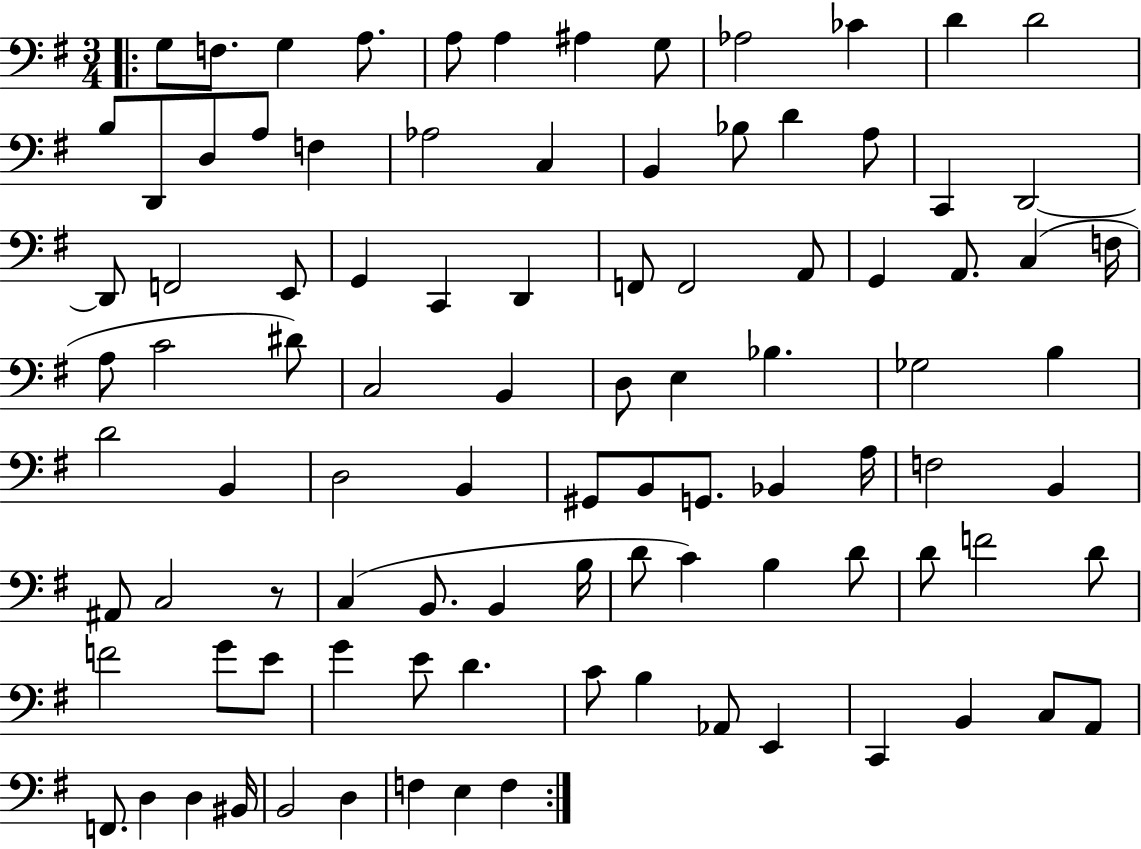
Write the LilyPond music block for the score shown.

{
  \clef bass
  \numericTimeSignature
  \time 3/4
  \key g \major
  \repeat volta 2 { \bar ".|:" g8 f8. g4 a8. | a8 a4 ais4 g8 | aes2 ces'4 | d'4 d'2 | \break b8 d,8 d8 a8 f4 | aes2 c4 | b,4 bes8 d'4 a8 | c,4 d,2~ | \break d,8 f,2 e,8 | g,4 c,4 d,4 | f,8 f,2 a,8 | g,4 a,8. c4( f16 | \break a8 c'2 dis'8) | c2 b,4 | d8 e4 bes4. | ges2 b4 | \break d'2 b,4 | d2 b,4 | gis,8 b,8 g,8. bes,4 a16 | f2 b,4 | \break ais,8 c2 r8 | c4( b,8. b,4 b16 | d'8 c'4) b4 d'8 | d'8 f'2 d'8 | \break f'2 g'8 e'8 | g'4 e'8 d'4. | c'8 b4 aes,8 e,4 | c,4 b,4 c8 a,8 | \break f,8. d4 d4 bis,16 | b,2 d4 | f4 e4 f4 | }
}